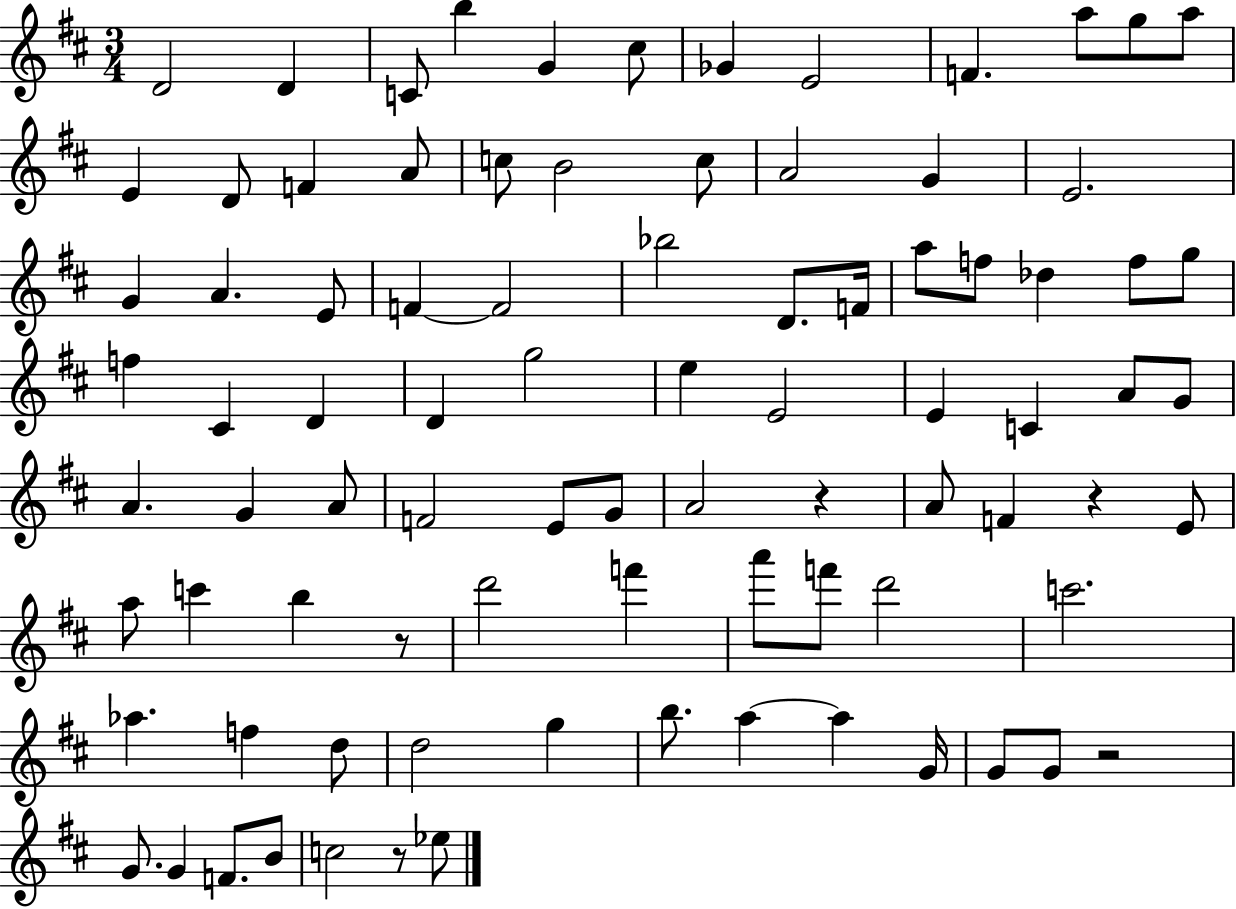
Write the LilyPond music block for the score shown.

{
  \clef treble
  \numericTimeSignature
  \time 3/4
  \key d \major
  d'2 d'4 | c'8 b''4 g'4 cis''8 | ges'4 e'2 | f'4. a''8 g''8 a''8 | \break e'4 d'8 f'4 a'8 | c''8 b'2 c''8 | a'2 g'4 | e'2. | \break g'4 a'4. e'8 | f'4~ f'2 | bes''2 d'8. f'16 | a''8 f''8 des''4 f''8 g''8 | \break f''4 cis'4 d'4 | d'4 g''2 | e''4 e'2 | e'4 c'4 a'8 g'8 | \break a'4. g'4 a'8 | f'2 e'8 g'8 | a'2 r4 | a'8 f'4 r4 e'8 | \break a''8 c'''4 b''4 r8 | d'''2 f'''4 | a'''8 f'''8 d'''2 | c'''2. | \break aes''4. f''4 d''8 | d''2 g''4 | b''8. a''4~ a''4 g'16 | g'8 g'8 r2 | \break g'8. g'4 f'8. b'8 | c''2 r8 ees''8 | \bar "|."
}